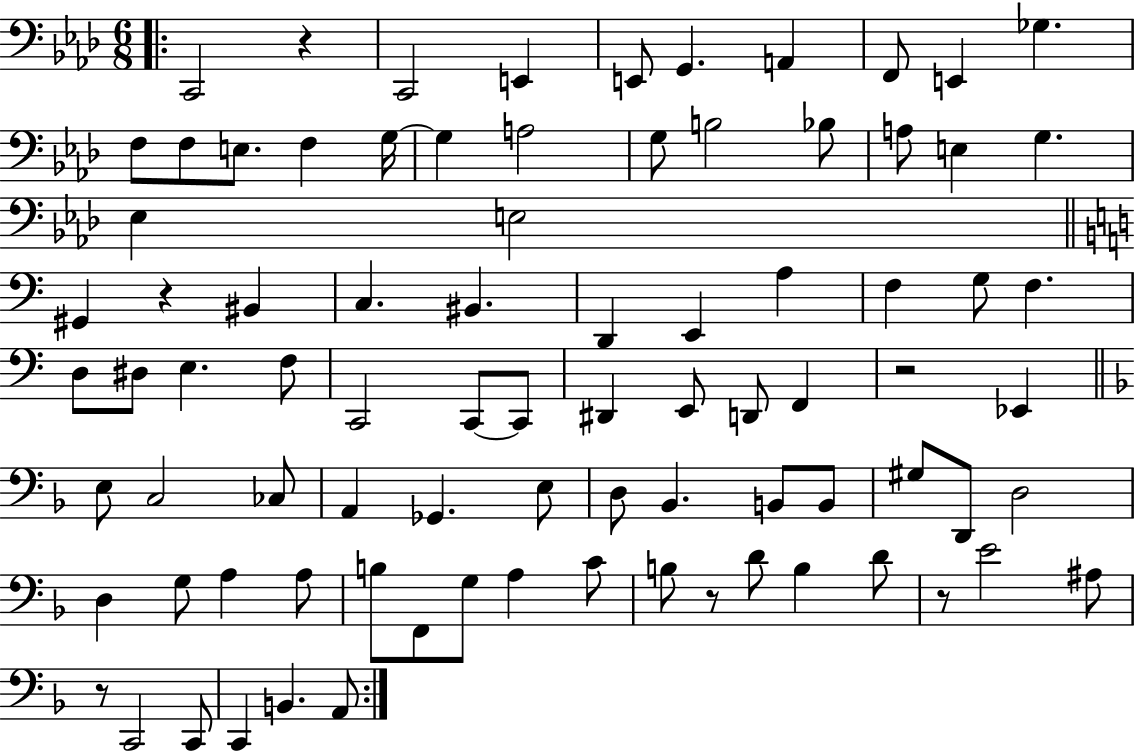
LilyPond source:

{
  \clef bass
  \numericTimeSignature
  \time 6/8
  \key aes \major
  \repeat volta 2 { \bar ".|:" c,2 r4 | c,2 e,4 | e,8 g,4. a,4 | f,8 e,4 ges4. | \break f8 f8 e8. f4 g16~ | g4 a2 | g8 b2 bes8 | a8 e4 g4. | \break ees4 e2 | \bar "||" \break \key c \major gis,4 r4 bis,4 | c4. bis,4. | d,4 e,4 a4 | f4 g8 f4. | \break d8 dis8 e4. f8 | c,2 c,8~ c,8 | dis,4 e,8 d,8 f,4 | r2 ees,4 | \break \bar "||" \break \key f \major e8 c2 ces8 | a,4 ges,4. e8 | d8 bes,4. b,8 b,8 | gis8 d,8 d2 | \break d4 g8 a4 a8 | b8 f,8 g8 a4 c'8 | b8 r8 d'8 b4 d'8 | r8 e'2 ais8 | \break r8 c,2 c,8 | c,4 b,4. a,8 | }
}